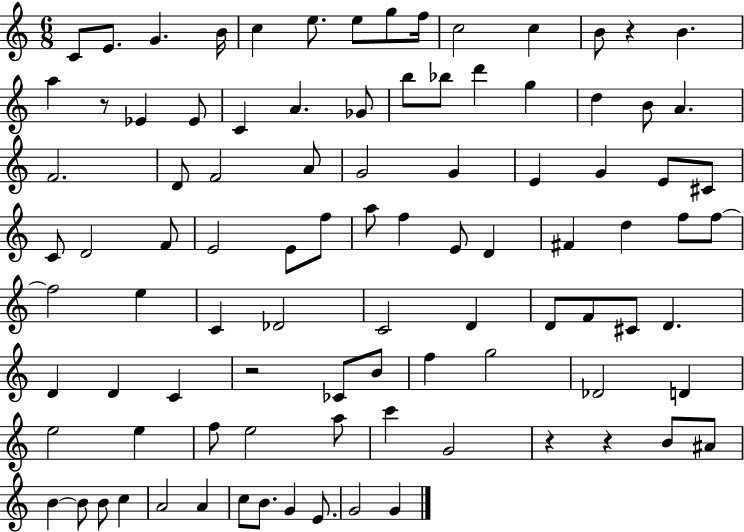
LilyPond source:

{
  \clef treble
  \numericTimeSignature
  \time 6/8
  \key c \major
  c'8 e'8. g'4. b'16 | c''4 e''8. e''8 g''8 f''16 | c''2 c''4 | b'8 r4 b'4. | \break a''4 r8 ees'4 ees'8 | c'4 a'4. ges'8 | b''8 bes''8 d'''4 g''4 | d''4 b'8 a'4. | \break f'2. | d'8 f'2 a'8 | g'2 g'4 | e'4 g'4 e'8 cis'8 | \break c'8 d'2 f'8 | e'2 e'8 f''8 | a''8 f''4 e'8 d'4 | fis'4 d''4 f''8 f''8~ | \break f''2 e''4 | c'4 des'2 | c'2 d'4 | d'8 f'8 cis'8 d'4. | \break d'4 d'4 c'4 | r2 ces'8 b'8 | f''4 g''2 | des'2 d'4 | \break e''2 e''4 | f''8 e''2 a''8 | c'''4 g'2 | r4 r4 b'8 ais'8 | \break b'4~ b'8 b'8 c''4 | a'2 a'4 | c''8 b'8. g'4 e'8. | g'2 g'4 | \break \bar "|."
}